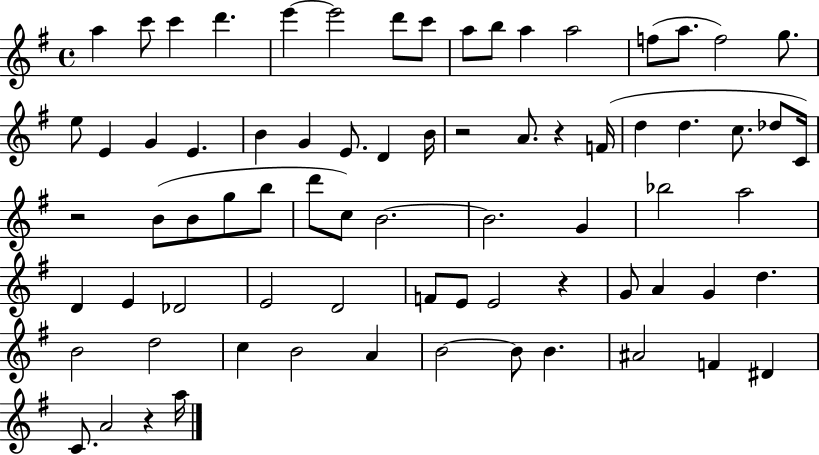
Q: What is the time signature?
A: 4/4